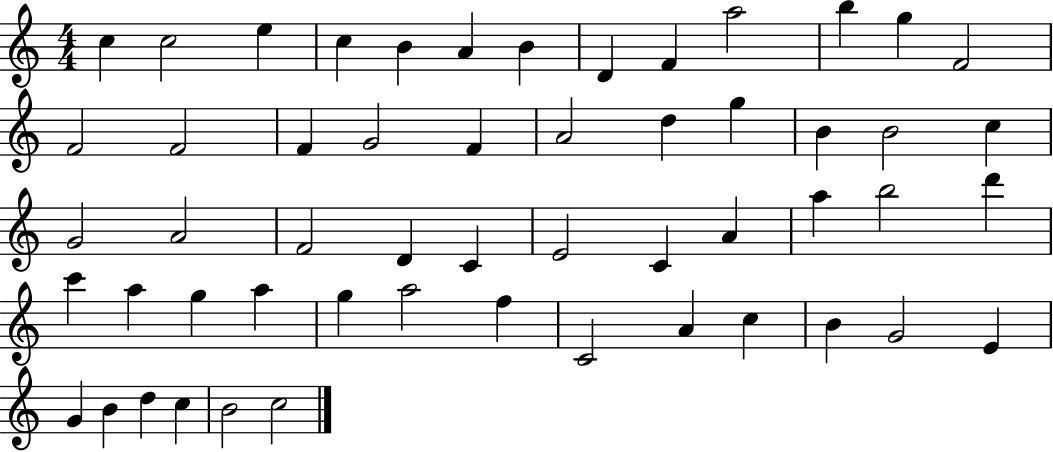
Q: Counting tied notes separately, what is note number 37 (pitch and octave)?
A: A5